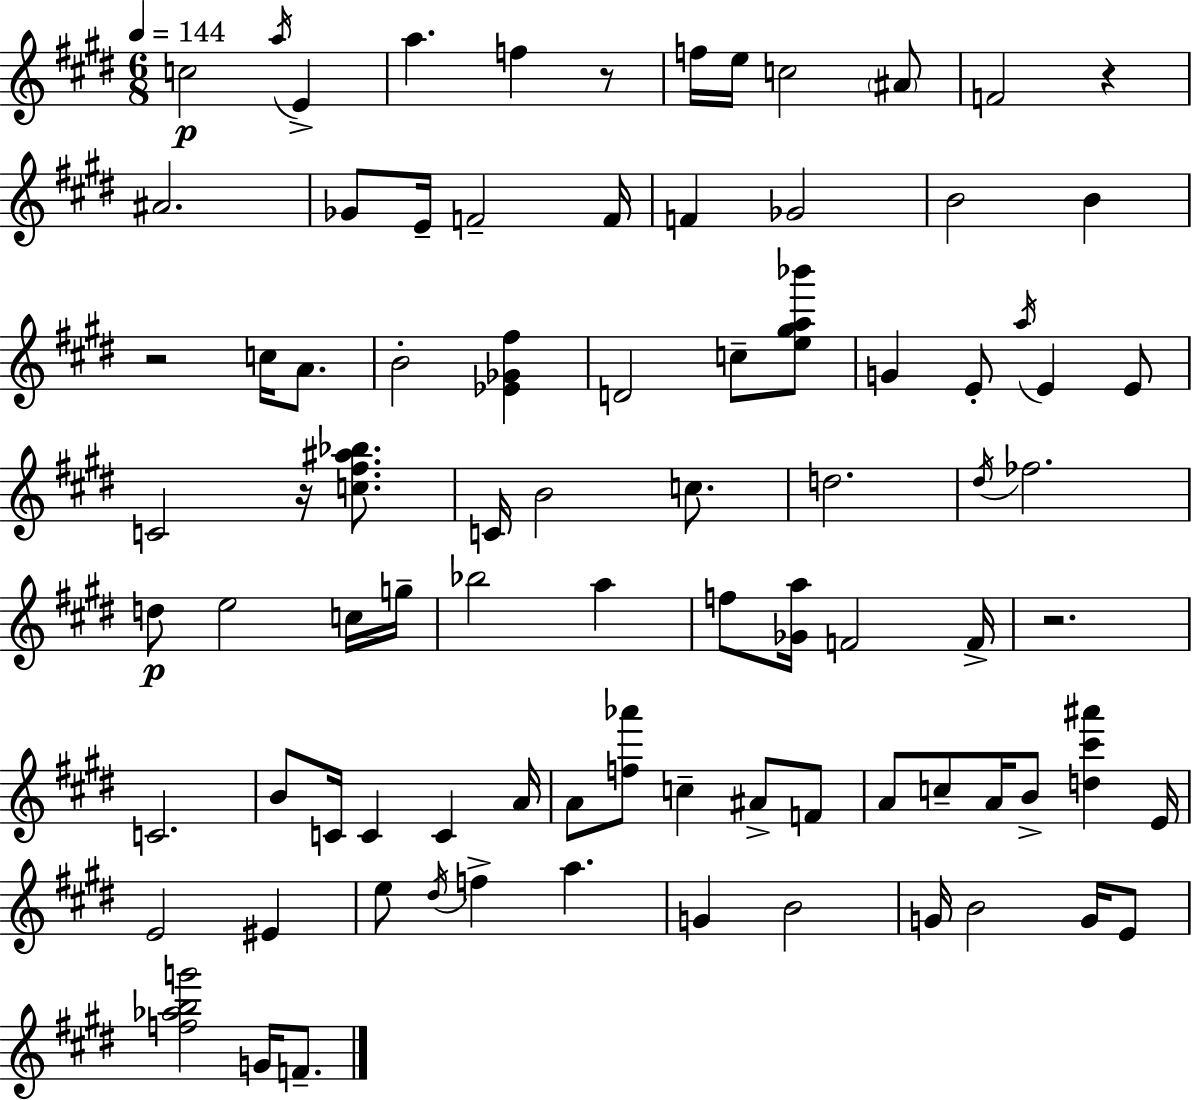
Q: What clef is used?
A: treble